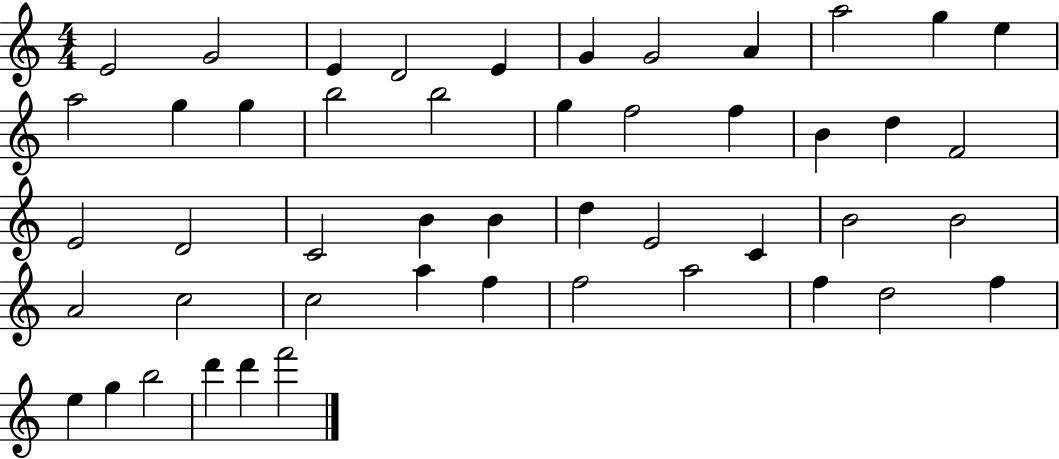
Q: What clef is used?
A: treble